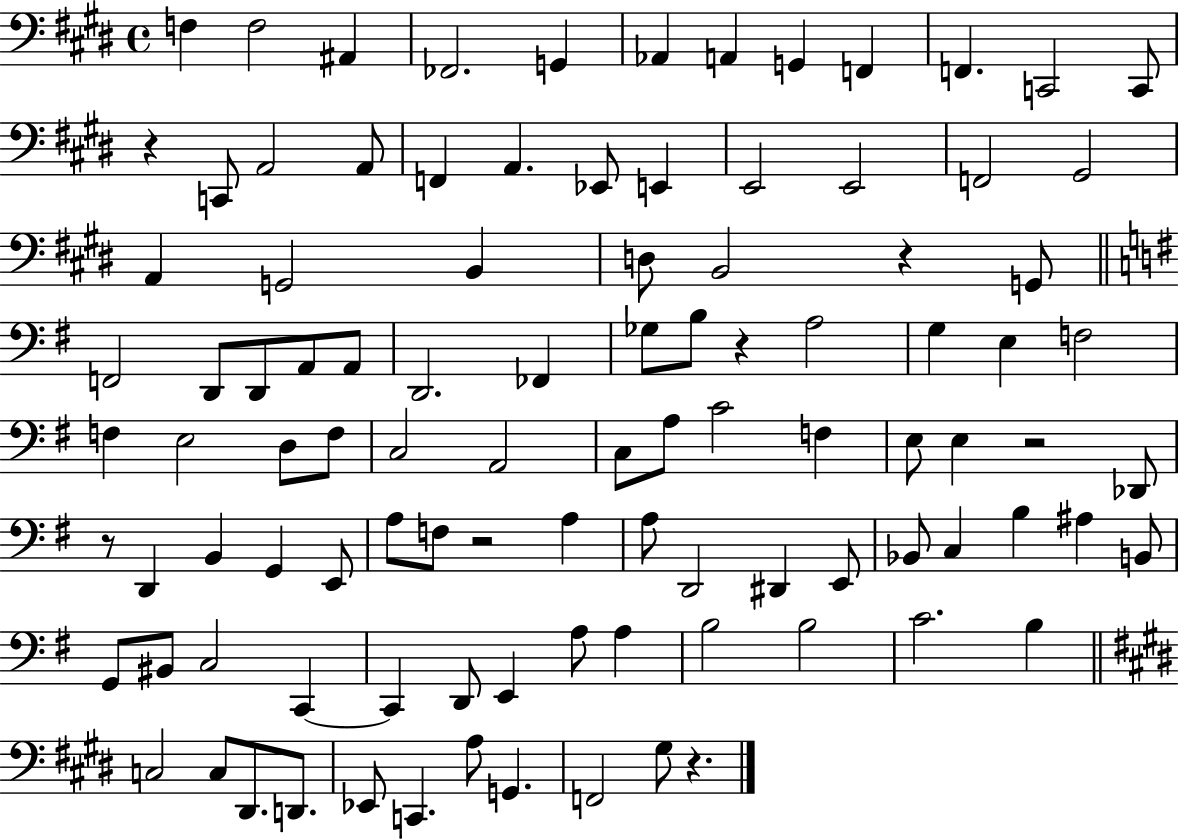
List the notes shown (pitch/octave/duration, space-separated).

F3/q F3/h A#2/q Fb2/h. G2/q Ab2/q A2/q G2/q F2/q F2/q. C2/h C2/e R/q C2/e A2/h A2/e F2/q A2/q. Eb2/e E2/q E2/h E2/h F2/h G#2/h A2/q G2/h B2/q D3/e B2/h R/q G2/e F2/h D2/e D2/e A2/e A2/e D2/h. Fb2/q Gb3/e B3/e R/q A3/h G3/q E3/q F3/h F3/q E3/h D3/e F3/e C3/h A2/h C3/e A3/e C4/h F3/q E3/e E3/q R/h Db2/e R/e D2/q B2/q G2/q E2/e A3/e F3/e R/h A3/q A3/e D2/h D#2/q E2/e Bb2/e C3/q B3/q A#3/q B2/e G2/e B#2/e C3/h C2/q C2/q D2/e E2/q A3/e A3/q B3/h B3/h C4/h. B3/q C3/h C3/e D#2/e. D2/e. Eb2/e C2/q. A3/e G2/q. F2/h G#3/e R/q.